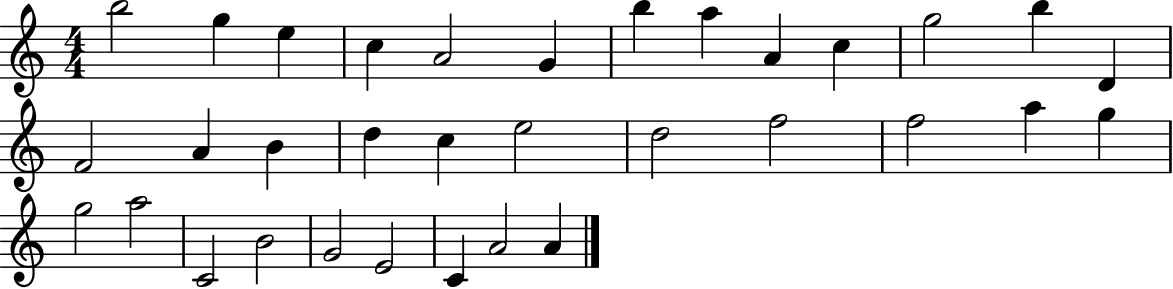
{
  \clef treble
  \numericTimeSignature
  \time 4/4
  \key c \major
  b''2 g''4 e''4 | c''4 a'2 g'4 | b''4 a''4 a'4 c''4 | g''2 b''4 d'4 | \break f'2 a'4 b'4 | d''4 c''4 e''2 | d''2 f''2 | f''2 a''4 g''4 | \break g''2 a''2 | c'2 b'2 | g'2 e'2 | c'4 a'2 a'4 | \break \bar "|."
}